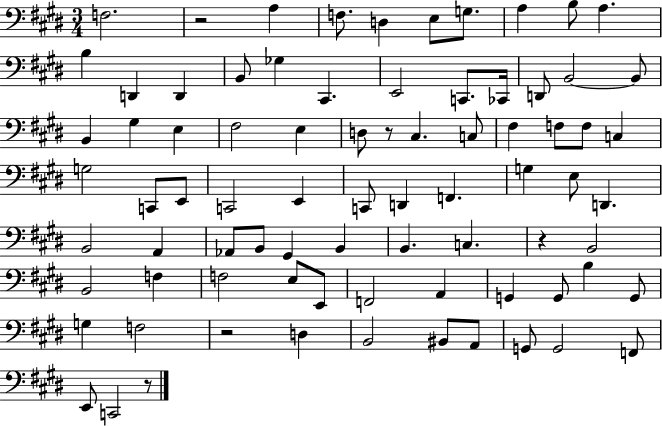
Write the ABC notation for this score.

X:1
T:
M:3/4
L:1/8
K:E clef=bass
=F,6 | z4 A,2 | =F,3/2 =D,2 E, =G,3/2 | A,2 B, A,3 |
B,2 =D,,2 =D,,2 | B,, _G,2 C,,3 | E,,4 =C,,3/2 _C,,/2 | =D,, B,,4- B,, |
B,,2 G,2 E,2 | F,4 E,2 | =D, z C,3 =C, | F,2 =F, =F, =C,2 |
=G,4 =C,, E,, | =C,,4 E,,2 | =C,, =D,,2 =F,,3 | =G,2 E, =D,,3 |
B,,4 A,,2 | _A,, B,, G,,2 B,,2 | B,,3 =C,3 | z2 B,,4 |
B,,4 =F,2 | =F,4 E, E,, | =F,,4 A,,2 | =G,,2 =G,, B,2 =G,, |
=G,2 =F,4 | z4 =D,2 | B,,4 ^B,, A,, | =G,, =G,,4 =F,, |
E,, =C,,4 z |]